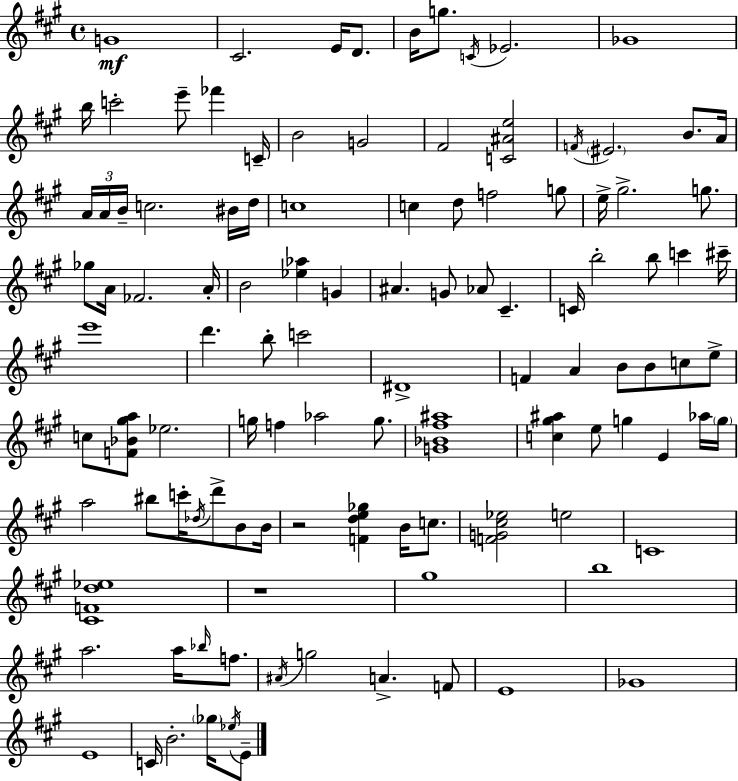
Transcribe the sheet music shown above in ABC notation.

X:1
T:
M:C
L:1/8
K:A
!mf!=G8 | C6 E/2 D3/2 | B/2 =g3/2 {/=C/2} _E6 | _G8 |
b/2 .=c'4 !tenuto!e' _f'2 !tenuto!=C/2 | B4 =G4 | F4 [=C^Ae]4 | {/=F/2} ^E6 B3/2 A/2 |
(3A/2 A/2 !tenuto!B/2 =c6 ^B/2 d/2 | =c8 | =c2 d =f4 =g | !accent!e/2 !accent!g6 =g3/2 |
_g A/2 _F6 .A/2 | B4 [_e_a]2 =G2 | ^A3 =G _A !tenuto!C3 | =C/2 .b4 b =c'2 !tenuto!^c'/2 |
e'8 | d'3 .b =c'4 | !accent!^D8 | =F2 A2 B B =c !accent!e |
=c [=F_Bga] _e6 | =g/2 =f2 _a4 =g3/2 | [=G_Bf^a]8 | [=cg^a]2 e =g2 E2 _a/2 =g/2 |
a4 ^b .=c'/2 {/_d/2} !accent!=d' =B =B/2 | z4 [=Fde_g]2 B/2 =c3/2 | [=F=Gc_e]4 =e4 | =C8 |
[C=Fd_e]8 | z8 | g8 | b8 |
a6 a/2 {_b/2} =f3/2 | {/^A/2} =g4 !accent!=A3 =F | E8 | _G8 |
E8 | =C/2 .B6 _g/2 {/_e/2} !tenuto!=E |]